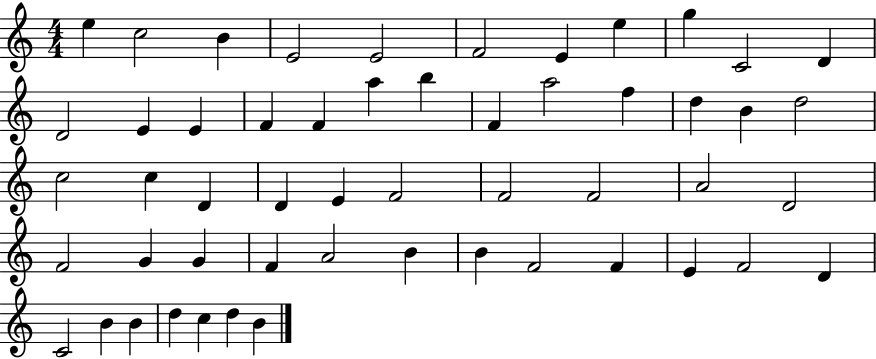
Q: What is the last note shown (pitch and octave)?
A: B4